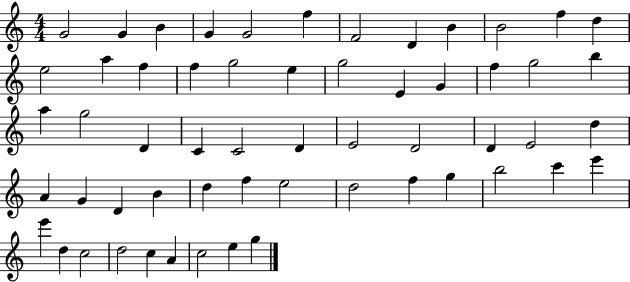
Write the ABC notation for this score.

X:1
T:
M:4/4
L:1/8
K:C
G4 G2 B2 | G2 G4 f2 | F4 D2 B2 | B4 f2 d2 |
e4 a2 f2 | f2 g4 e2 | g4 E2 G2 | f2 g4 b2 |
a2 g4 D2 | C2 C4 D2 | E4 D4 | D2 E4 d2 |
A2 G2 D2 B2 | d2 f2 e4 | d4 f2 g2 | b4 c'2 e'2 |
e'2 d2 c4 | d4 c2 A2 | c4 e2 g2 |]